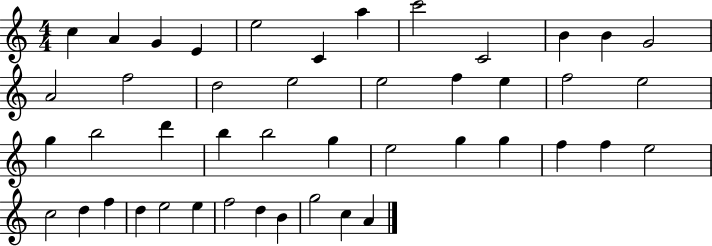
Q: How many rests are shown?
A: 0